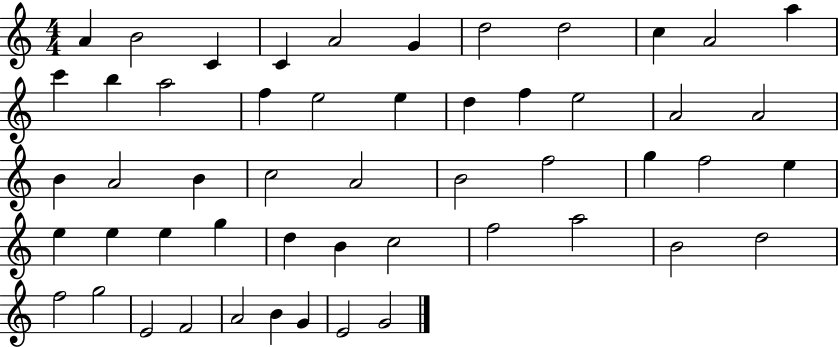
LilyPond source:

{
  \clef treble
  \numericTimeSignature
  \time 4/4
  \key c \major
  a'4 b'2 c'4 | c'4 a'2 g'4 | d''2 d''2 | c''4 a'2 a''4 | \break c'''4 b''4 a''2 | f''4 e''2 e''4 | d''4 f''4 e''2 | a'2 a'2 | \break b'4 a'2 b'4 | c''2 a'2 | b'2 f''2 | g''4 f''2 e''4 | \break e''4 e''4 e''4 g''4 | d''4 b'4 c''2 | f''2 a''2 | b'2 d''2 | \break f''2 g''2 | e'2 f'2 | a'2 b'4 g'4 | e'2 g'2 | \break \bar "|."
}